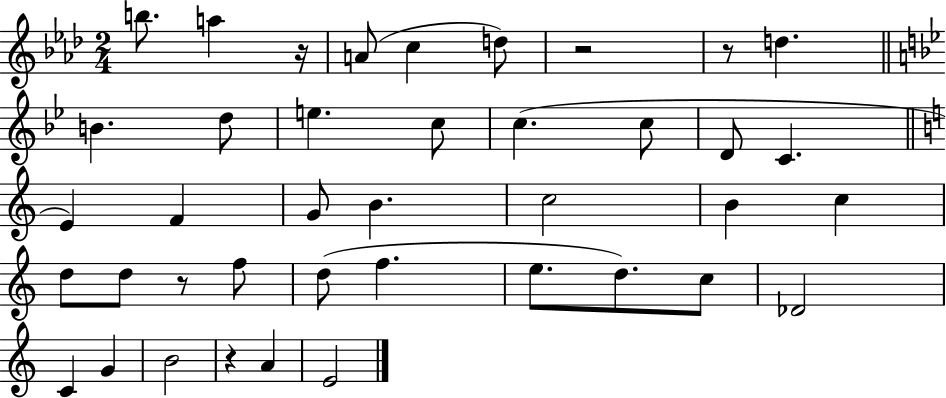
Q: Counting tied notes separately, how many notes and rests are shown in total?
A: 40